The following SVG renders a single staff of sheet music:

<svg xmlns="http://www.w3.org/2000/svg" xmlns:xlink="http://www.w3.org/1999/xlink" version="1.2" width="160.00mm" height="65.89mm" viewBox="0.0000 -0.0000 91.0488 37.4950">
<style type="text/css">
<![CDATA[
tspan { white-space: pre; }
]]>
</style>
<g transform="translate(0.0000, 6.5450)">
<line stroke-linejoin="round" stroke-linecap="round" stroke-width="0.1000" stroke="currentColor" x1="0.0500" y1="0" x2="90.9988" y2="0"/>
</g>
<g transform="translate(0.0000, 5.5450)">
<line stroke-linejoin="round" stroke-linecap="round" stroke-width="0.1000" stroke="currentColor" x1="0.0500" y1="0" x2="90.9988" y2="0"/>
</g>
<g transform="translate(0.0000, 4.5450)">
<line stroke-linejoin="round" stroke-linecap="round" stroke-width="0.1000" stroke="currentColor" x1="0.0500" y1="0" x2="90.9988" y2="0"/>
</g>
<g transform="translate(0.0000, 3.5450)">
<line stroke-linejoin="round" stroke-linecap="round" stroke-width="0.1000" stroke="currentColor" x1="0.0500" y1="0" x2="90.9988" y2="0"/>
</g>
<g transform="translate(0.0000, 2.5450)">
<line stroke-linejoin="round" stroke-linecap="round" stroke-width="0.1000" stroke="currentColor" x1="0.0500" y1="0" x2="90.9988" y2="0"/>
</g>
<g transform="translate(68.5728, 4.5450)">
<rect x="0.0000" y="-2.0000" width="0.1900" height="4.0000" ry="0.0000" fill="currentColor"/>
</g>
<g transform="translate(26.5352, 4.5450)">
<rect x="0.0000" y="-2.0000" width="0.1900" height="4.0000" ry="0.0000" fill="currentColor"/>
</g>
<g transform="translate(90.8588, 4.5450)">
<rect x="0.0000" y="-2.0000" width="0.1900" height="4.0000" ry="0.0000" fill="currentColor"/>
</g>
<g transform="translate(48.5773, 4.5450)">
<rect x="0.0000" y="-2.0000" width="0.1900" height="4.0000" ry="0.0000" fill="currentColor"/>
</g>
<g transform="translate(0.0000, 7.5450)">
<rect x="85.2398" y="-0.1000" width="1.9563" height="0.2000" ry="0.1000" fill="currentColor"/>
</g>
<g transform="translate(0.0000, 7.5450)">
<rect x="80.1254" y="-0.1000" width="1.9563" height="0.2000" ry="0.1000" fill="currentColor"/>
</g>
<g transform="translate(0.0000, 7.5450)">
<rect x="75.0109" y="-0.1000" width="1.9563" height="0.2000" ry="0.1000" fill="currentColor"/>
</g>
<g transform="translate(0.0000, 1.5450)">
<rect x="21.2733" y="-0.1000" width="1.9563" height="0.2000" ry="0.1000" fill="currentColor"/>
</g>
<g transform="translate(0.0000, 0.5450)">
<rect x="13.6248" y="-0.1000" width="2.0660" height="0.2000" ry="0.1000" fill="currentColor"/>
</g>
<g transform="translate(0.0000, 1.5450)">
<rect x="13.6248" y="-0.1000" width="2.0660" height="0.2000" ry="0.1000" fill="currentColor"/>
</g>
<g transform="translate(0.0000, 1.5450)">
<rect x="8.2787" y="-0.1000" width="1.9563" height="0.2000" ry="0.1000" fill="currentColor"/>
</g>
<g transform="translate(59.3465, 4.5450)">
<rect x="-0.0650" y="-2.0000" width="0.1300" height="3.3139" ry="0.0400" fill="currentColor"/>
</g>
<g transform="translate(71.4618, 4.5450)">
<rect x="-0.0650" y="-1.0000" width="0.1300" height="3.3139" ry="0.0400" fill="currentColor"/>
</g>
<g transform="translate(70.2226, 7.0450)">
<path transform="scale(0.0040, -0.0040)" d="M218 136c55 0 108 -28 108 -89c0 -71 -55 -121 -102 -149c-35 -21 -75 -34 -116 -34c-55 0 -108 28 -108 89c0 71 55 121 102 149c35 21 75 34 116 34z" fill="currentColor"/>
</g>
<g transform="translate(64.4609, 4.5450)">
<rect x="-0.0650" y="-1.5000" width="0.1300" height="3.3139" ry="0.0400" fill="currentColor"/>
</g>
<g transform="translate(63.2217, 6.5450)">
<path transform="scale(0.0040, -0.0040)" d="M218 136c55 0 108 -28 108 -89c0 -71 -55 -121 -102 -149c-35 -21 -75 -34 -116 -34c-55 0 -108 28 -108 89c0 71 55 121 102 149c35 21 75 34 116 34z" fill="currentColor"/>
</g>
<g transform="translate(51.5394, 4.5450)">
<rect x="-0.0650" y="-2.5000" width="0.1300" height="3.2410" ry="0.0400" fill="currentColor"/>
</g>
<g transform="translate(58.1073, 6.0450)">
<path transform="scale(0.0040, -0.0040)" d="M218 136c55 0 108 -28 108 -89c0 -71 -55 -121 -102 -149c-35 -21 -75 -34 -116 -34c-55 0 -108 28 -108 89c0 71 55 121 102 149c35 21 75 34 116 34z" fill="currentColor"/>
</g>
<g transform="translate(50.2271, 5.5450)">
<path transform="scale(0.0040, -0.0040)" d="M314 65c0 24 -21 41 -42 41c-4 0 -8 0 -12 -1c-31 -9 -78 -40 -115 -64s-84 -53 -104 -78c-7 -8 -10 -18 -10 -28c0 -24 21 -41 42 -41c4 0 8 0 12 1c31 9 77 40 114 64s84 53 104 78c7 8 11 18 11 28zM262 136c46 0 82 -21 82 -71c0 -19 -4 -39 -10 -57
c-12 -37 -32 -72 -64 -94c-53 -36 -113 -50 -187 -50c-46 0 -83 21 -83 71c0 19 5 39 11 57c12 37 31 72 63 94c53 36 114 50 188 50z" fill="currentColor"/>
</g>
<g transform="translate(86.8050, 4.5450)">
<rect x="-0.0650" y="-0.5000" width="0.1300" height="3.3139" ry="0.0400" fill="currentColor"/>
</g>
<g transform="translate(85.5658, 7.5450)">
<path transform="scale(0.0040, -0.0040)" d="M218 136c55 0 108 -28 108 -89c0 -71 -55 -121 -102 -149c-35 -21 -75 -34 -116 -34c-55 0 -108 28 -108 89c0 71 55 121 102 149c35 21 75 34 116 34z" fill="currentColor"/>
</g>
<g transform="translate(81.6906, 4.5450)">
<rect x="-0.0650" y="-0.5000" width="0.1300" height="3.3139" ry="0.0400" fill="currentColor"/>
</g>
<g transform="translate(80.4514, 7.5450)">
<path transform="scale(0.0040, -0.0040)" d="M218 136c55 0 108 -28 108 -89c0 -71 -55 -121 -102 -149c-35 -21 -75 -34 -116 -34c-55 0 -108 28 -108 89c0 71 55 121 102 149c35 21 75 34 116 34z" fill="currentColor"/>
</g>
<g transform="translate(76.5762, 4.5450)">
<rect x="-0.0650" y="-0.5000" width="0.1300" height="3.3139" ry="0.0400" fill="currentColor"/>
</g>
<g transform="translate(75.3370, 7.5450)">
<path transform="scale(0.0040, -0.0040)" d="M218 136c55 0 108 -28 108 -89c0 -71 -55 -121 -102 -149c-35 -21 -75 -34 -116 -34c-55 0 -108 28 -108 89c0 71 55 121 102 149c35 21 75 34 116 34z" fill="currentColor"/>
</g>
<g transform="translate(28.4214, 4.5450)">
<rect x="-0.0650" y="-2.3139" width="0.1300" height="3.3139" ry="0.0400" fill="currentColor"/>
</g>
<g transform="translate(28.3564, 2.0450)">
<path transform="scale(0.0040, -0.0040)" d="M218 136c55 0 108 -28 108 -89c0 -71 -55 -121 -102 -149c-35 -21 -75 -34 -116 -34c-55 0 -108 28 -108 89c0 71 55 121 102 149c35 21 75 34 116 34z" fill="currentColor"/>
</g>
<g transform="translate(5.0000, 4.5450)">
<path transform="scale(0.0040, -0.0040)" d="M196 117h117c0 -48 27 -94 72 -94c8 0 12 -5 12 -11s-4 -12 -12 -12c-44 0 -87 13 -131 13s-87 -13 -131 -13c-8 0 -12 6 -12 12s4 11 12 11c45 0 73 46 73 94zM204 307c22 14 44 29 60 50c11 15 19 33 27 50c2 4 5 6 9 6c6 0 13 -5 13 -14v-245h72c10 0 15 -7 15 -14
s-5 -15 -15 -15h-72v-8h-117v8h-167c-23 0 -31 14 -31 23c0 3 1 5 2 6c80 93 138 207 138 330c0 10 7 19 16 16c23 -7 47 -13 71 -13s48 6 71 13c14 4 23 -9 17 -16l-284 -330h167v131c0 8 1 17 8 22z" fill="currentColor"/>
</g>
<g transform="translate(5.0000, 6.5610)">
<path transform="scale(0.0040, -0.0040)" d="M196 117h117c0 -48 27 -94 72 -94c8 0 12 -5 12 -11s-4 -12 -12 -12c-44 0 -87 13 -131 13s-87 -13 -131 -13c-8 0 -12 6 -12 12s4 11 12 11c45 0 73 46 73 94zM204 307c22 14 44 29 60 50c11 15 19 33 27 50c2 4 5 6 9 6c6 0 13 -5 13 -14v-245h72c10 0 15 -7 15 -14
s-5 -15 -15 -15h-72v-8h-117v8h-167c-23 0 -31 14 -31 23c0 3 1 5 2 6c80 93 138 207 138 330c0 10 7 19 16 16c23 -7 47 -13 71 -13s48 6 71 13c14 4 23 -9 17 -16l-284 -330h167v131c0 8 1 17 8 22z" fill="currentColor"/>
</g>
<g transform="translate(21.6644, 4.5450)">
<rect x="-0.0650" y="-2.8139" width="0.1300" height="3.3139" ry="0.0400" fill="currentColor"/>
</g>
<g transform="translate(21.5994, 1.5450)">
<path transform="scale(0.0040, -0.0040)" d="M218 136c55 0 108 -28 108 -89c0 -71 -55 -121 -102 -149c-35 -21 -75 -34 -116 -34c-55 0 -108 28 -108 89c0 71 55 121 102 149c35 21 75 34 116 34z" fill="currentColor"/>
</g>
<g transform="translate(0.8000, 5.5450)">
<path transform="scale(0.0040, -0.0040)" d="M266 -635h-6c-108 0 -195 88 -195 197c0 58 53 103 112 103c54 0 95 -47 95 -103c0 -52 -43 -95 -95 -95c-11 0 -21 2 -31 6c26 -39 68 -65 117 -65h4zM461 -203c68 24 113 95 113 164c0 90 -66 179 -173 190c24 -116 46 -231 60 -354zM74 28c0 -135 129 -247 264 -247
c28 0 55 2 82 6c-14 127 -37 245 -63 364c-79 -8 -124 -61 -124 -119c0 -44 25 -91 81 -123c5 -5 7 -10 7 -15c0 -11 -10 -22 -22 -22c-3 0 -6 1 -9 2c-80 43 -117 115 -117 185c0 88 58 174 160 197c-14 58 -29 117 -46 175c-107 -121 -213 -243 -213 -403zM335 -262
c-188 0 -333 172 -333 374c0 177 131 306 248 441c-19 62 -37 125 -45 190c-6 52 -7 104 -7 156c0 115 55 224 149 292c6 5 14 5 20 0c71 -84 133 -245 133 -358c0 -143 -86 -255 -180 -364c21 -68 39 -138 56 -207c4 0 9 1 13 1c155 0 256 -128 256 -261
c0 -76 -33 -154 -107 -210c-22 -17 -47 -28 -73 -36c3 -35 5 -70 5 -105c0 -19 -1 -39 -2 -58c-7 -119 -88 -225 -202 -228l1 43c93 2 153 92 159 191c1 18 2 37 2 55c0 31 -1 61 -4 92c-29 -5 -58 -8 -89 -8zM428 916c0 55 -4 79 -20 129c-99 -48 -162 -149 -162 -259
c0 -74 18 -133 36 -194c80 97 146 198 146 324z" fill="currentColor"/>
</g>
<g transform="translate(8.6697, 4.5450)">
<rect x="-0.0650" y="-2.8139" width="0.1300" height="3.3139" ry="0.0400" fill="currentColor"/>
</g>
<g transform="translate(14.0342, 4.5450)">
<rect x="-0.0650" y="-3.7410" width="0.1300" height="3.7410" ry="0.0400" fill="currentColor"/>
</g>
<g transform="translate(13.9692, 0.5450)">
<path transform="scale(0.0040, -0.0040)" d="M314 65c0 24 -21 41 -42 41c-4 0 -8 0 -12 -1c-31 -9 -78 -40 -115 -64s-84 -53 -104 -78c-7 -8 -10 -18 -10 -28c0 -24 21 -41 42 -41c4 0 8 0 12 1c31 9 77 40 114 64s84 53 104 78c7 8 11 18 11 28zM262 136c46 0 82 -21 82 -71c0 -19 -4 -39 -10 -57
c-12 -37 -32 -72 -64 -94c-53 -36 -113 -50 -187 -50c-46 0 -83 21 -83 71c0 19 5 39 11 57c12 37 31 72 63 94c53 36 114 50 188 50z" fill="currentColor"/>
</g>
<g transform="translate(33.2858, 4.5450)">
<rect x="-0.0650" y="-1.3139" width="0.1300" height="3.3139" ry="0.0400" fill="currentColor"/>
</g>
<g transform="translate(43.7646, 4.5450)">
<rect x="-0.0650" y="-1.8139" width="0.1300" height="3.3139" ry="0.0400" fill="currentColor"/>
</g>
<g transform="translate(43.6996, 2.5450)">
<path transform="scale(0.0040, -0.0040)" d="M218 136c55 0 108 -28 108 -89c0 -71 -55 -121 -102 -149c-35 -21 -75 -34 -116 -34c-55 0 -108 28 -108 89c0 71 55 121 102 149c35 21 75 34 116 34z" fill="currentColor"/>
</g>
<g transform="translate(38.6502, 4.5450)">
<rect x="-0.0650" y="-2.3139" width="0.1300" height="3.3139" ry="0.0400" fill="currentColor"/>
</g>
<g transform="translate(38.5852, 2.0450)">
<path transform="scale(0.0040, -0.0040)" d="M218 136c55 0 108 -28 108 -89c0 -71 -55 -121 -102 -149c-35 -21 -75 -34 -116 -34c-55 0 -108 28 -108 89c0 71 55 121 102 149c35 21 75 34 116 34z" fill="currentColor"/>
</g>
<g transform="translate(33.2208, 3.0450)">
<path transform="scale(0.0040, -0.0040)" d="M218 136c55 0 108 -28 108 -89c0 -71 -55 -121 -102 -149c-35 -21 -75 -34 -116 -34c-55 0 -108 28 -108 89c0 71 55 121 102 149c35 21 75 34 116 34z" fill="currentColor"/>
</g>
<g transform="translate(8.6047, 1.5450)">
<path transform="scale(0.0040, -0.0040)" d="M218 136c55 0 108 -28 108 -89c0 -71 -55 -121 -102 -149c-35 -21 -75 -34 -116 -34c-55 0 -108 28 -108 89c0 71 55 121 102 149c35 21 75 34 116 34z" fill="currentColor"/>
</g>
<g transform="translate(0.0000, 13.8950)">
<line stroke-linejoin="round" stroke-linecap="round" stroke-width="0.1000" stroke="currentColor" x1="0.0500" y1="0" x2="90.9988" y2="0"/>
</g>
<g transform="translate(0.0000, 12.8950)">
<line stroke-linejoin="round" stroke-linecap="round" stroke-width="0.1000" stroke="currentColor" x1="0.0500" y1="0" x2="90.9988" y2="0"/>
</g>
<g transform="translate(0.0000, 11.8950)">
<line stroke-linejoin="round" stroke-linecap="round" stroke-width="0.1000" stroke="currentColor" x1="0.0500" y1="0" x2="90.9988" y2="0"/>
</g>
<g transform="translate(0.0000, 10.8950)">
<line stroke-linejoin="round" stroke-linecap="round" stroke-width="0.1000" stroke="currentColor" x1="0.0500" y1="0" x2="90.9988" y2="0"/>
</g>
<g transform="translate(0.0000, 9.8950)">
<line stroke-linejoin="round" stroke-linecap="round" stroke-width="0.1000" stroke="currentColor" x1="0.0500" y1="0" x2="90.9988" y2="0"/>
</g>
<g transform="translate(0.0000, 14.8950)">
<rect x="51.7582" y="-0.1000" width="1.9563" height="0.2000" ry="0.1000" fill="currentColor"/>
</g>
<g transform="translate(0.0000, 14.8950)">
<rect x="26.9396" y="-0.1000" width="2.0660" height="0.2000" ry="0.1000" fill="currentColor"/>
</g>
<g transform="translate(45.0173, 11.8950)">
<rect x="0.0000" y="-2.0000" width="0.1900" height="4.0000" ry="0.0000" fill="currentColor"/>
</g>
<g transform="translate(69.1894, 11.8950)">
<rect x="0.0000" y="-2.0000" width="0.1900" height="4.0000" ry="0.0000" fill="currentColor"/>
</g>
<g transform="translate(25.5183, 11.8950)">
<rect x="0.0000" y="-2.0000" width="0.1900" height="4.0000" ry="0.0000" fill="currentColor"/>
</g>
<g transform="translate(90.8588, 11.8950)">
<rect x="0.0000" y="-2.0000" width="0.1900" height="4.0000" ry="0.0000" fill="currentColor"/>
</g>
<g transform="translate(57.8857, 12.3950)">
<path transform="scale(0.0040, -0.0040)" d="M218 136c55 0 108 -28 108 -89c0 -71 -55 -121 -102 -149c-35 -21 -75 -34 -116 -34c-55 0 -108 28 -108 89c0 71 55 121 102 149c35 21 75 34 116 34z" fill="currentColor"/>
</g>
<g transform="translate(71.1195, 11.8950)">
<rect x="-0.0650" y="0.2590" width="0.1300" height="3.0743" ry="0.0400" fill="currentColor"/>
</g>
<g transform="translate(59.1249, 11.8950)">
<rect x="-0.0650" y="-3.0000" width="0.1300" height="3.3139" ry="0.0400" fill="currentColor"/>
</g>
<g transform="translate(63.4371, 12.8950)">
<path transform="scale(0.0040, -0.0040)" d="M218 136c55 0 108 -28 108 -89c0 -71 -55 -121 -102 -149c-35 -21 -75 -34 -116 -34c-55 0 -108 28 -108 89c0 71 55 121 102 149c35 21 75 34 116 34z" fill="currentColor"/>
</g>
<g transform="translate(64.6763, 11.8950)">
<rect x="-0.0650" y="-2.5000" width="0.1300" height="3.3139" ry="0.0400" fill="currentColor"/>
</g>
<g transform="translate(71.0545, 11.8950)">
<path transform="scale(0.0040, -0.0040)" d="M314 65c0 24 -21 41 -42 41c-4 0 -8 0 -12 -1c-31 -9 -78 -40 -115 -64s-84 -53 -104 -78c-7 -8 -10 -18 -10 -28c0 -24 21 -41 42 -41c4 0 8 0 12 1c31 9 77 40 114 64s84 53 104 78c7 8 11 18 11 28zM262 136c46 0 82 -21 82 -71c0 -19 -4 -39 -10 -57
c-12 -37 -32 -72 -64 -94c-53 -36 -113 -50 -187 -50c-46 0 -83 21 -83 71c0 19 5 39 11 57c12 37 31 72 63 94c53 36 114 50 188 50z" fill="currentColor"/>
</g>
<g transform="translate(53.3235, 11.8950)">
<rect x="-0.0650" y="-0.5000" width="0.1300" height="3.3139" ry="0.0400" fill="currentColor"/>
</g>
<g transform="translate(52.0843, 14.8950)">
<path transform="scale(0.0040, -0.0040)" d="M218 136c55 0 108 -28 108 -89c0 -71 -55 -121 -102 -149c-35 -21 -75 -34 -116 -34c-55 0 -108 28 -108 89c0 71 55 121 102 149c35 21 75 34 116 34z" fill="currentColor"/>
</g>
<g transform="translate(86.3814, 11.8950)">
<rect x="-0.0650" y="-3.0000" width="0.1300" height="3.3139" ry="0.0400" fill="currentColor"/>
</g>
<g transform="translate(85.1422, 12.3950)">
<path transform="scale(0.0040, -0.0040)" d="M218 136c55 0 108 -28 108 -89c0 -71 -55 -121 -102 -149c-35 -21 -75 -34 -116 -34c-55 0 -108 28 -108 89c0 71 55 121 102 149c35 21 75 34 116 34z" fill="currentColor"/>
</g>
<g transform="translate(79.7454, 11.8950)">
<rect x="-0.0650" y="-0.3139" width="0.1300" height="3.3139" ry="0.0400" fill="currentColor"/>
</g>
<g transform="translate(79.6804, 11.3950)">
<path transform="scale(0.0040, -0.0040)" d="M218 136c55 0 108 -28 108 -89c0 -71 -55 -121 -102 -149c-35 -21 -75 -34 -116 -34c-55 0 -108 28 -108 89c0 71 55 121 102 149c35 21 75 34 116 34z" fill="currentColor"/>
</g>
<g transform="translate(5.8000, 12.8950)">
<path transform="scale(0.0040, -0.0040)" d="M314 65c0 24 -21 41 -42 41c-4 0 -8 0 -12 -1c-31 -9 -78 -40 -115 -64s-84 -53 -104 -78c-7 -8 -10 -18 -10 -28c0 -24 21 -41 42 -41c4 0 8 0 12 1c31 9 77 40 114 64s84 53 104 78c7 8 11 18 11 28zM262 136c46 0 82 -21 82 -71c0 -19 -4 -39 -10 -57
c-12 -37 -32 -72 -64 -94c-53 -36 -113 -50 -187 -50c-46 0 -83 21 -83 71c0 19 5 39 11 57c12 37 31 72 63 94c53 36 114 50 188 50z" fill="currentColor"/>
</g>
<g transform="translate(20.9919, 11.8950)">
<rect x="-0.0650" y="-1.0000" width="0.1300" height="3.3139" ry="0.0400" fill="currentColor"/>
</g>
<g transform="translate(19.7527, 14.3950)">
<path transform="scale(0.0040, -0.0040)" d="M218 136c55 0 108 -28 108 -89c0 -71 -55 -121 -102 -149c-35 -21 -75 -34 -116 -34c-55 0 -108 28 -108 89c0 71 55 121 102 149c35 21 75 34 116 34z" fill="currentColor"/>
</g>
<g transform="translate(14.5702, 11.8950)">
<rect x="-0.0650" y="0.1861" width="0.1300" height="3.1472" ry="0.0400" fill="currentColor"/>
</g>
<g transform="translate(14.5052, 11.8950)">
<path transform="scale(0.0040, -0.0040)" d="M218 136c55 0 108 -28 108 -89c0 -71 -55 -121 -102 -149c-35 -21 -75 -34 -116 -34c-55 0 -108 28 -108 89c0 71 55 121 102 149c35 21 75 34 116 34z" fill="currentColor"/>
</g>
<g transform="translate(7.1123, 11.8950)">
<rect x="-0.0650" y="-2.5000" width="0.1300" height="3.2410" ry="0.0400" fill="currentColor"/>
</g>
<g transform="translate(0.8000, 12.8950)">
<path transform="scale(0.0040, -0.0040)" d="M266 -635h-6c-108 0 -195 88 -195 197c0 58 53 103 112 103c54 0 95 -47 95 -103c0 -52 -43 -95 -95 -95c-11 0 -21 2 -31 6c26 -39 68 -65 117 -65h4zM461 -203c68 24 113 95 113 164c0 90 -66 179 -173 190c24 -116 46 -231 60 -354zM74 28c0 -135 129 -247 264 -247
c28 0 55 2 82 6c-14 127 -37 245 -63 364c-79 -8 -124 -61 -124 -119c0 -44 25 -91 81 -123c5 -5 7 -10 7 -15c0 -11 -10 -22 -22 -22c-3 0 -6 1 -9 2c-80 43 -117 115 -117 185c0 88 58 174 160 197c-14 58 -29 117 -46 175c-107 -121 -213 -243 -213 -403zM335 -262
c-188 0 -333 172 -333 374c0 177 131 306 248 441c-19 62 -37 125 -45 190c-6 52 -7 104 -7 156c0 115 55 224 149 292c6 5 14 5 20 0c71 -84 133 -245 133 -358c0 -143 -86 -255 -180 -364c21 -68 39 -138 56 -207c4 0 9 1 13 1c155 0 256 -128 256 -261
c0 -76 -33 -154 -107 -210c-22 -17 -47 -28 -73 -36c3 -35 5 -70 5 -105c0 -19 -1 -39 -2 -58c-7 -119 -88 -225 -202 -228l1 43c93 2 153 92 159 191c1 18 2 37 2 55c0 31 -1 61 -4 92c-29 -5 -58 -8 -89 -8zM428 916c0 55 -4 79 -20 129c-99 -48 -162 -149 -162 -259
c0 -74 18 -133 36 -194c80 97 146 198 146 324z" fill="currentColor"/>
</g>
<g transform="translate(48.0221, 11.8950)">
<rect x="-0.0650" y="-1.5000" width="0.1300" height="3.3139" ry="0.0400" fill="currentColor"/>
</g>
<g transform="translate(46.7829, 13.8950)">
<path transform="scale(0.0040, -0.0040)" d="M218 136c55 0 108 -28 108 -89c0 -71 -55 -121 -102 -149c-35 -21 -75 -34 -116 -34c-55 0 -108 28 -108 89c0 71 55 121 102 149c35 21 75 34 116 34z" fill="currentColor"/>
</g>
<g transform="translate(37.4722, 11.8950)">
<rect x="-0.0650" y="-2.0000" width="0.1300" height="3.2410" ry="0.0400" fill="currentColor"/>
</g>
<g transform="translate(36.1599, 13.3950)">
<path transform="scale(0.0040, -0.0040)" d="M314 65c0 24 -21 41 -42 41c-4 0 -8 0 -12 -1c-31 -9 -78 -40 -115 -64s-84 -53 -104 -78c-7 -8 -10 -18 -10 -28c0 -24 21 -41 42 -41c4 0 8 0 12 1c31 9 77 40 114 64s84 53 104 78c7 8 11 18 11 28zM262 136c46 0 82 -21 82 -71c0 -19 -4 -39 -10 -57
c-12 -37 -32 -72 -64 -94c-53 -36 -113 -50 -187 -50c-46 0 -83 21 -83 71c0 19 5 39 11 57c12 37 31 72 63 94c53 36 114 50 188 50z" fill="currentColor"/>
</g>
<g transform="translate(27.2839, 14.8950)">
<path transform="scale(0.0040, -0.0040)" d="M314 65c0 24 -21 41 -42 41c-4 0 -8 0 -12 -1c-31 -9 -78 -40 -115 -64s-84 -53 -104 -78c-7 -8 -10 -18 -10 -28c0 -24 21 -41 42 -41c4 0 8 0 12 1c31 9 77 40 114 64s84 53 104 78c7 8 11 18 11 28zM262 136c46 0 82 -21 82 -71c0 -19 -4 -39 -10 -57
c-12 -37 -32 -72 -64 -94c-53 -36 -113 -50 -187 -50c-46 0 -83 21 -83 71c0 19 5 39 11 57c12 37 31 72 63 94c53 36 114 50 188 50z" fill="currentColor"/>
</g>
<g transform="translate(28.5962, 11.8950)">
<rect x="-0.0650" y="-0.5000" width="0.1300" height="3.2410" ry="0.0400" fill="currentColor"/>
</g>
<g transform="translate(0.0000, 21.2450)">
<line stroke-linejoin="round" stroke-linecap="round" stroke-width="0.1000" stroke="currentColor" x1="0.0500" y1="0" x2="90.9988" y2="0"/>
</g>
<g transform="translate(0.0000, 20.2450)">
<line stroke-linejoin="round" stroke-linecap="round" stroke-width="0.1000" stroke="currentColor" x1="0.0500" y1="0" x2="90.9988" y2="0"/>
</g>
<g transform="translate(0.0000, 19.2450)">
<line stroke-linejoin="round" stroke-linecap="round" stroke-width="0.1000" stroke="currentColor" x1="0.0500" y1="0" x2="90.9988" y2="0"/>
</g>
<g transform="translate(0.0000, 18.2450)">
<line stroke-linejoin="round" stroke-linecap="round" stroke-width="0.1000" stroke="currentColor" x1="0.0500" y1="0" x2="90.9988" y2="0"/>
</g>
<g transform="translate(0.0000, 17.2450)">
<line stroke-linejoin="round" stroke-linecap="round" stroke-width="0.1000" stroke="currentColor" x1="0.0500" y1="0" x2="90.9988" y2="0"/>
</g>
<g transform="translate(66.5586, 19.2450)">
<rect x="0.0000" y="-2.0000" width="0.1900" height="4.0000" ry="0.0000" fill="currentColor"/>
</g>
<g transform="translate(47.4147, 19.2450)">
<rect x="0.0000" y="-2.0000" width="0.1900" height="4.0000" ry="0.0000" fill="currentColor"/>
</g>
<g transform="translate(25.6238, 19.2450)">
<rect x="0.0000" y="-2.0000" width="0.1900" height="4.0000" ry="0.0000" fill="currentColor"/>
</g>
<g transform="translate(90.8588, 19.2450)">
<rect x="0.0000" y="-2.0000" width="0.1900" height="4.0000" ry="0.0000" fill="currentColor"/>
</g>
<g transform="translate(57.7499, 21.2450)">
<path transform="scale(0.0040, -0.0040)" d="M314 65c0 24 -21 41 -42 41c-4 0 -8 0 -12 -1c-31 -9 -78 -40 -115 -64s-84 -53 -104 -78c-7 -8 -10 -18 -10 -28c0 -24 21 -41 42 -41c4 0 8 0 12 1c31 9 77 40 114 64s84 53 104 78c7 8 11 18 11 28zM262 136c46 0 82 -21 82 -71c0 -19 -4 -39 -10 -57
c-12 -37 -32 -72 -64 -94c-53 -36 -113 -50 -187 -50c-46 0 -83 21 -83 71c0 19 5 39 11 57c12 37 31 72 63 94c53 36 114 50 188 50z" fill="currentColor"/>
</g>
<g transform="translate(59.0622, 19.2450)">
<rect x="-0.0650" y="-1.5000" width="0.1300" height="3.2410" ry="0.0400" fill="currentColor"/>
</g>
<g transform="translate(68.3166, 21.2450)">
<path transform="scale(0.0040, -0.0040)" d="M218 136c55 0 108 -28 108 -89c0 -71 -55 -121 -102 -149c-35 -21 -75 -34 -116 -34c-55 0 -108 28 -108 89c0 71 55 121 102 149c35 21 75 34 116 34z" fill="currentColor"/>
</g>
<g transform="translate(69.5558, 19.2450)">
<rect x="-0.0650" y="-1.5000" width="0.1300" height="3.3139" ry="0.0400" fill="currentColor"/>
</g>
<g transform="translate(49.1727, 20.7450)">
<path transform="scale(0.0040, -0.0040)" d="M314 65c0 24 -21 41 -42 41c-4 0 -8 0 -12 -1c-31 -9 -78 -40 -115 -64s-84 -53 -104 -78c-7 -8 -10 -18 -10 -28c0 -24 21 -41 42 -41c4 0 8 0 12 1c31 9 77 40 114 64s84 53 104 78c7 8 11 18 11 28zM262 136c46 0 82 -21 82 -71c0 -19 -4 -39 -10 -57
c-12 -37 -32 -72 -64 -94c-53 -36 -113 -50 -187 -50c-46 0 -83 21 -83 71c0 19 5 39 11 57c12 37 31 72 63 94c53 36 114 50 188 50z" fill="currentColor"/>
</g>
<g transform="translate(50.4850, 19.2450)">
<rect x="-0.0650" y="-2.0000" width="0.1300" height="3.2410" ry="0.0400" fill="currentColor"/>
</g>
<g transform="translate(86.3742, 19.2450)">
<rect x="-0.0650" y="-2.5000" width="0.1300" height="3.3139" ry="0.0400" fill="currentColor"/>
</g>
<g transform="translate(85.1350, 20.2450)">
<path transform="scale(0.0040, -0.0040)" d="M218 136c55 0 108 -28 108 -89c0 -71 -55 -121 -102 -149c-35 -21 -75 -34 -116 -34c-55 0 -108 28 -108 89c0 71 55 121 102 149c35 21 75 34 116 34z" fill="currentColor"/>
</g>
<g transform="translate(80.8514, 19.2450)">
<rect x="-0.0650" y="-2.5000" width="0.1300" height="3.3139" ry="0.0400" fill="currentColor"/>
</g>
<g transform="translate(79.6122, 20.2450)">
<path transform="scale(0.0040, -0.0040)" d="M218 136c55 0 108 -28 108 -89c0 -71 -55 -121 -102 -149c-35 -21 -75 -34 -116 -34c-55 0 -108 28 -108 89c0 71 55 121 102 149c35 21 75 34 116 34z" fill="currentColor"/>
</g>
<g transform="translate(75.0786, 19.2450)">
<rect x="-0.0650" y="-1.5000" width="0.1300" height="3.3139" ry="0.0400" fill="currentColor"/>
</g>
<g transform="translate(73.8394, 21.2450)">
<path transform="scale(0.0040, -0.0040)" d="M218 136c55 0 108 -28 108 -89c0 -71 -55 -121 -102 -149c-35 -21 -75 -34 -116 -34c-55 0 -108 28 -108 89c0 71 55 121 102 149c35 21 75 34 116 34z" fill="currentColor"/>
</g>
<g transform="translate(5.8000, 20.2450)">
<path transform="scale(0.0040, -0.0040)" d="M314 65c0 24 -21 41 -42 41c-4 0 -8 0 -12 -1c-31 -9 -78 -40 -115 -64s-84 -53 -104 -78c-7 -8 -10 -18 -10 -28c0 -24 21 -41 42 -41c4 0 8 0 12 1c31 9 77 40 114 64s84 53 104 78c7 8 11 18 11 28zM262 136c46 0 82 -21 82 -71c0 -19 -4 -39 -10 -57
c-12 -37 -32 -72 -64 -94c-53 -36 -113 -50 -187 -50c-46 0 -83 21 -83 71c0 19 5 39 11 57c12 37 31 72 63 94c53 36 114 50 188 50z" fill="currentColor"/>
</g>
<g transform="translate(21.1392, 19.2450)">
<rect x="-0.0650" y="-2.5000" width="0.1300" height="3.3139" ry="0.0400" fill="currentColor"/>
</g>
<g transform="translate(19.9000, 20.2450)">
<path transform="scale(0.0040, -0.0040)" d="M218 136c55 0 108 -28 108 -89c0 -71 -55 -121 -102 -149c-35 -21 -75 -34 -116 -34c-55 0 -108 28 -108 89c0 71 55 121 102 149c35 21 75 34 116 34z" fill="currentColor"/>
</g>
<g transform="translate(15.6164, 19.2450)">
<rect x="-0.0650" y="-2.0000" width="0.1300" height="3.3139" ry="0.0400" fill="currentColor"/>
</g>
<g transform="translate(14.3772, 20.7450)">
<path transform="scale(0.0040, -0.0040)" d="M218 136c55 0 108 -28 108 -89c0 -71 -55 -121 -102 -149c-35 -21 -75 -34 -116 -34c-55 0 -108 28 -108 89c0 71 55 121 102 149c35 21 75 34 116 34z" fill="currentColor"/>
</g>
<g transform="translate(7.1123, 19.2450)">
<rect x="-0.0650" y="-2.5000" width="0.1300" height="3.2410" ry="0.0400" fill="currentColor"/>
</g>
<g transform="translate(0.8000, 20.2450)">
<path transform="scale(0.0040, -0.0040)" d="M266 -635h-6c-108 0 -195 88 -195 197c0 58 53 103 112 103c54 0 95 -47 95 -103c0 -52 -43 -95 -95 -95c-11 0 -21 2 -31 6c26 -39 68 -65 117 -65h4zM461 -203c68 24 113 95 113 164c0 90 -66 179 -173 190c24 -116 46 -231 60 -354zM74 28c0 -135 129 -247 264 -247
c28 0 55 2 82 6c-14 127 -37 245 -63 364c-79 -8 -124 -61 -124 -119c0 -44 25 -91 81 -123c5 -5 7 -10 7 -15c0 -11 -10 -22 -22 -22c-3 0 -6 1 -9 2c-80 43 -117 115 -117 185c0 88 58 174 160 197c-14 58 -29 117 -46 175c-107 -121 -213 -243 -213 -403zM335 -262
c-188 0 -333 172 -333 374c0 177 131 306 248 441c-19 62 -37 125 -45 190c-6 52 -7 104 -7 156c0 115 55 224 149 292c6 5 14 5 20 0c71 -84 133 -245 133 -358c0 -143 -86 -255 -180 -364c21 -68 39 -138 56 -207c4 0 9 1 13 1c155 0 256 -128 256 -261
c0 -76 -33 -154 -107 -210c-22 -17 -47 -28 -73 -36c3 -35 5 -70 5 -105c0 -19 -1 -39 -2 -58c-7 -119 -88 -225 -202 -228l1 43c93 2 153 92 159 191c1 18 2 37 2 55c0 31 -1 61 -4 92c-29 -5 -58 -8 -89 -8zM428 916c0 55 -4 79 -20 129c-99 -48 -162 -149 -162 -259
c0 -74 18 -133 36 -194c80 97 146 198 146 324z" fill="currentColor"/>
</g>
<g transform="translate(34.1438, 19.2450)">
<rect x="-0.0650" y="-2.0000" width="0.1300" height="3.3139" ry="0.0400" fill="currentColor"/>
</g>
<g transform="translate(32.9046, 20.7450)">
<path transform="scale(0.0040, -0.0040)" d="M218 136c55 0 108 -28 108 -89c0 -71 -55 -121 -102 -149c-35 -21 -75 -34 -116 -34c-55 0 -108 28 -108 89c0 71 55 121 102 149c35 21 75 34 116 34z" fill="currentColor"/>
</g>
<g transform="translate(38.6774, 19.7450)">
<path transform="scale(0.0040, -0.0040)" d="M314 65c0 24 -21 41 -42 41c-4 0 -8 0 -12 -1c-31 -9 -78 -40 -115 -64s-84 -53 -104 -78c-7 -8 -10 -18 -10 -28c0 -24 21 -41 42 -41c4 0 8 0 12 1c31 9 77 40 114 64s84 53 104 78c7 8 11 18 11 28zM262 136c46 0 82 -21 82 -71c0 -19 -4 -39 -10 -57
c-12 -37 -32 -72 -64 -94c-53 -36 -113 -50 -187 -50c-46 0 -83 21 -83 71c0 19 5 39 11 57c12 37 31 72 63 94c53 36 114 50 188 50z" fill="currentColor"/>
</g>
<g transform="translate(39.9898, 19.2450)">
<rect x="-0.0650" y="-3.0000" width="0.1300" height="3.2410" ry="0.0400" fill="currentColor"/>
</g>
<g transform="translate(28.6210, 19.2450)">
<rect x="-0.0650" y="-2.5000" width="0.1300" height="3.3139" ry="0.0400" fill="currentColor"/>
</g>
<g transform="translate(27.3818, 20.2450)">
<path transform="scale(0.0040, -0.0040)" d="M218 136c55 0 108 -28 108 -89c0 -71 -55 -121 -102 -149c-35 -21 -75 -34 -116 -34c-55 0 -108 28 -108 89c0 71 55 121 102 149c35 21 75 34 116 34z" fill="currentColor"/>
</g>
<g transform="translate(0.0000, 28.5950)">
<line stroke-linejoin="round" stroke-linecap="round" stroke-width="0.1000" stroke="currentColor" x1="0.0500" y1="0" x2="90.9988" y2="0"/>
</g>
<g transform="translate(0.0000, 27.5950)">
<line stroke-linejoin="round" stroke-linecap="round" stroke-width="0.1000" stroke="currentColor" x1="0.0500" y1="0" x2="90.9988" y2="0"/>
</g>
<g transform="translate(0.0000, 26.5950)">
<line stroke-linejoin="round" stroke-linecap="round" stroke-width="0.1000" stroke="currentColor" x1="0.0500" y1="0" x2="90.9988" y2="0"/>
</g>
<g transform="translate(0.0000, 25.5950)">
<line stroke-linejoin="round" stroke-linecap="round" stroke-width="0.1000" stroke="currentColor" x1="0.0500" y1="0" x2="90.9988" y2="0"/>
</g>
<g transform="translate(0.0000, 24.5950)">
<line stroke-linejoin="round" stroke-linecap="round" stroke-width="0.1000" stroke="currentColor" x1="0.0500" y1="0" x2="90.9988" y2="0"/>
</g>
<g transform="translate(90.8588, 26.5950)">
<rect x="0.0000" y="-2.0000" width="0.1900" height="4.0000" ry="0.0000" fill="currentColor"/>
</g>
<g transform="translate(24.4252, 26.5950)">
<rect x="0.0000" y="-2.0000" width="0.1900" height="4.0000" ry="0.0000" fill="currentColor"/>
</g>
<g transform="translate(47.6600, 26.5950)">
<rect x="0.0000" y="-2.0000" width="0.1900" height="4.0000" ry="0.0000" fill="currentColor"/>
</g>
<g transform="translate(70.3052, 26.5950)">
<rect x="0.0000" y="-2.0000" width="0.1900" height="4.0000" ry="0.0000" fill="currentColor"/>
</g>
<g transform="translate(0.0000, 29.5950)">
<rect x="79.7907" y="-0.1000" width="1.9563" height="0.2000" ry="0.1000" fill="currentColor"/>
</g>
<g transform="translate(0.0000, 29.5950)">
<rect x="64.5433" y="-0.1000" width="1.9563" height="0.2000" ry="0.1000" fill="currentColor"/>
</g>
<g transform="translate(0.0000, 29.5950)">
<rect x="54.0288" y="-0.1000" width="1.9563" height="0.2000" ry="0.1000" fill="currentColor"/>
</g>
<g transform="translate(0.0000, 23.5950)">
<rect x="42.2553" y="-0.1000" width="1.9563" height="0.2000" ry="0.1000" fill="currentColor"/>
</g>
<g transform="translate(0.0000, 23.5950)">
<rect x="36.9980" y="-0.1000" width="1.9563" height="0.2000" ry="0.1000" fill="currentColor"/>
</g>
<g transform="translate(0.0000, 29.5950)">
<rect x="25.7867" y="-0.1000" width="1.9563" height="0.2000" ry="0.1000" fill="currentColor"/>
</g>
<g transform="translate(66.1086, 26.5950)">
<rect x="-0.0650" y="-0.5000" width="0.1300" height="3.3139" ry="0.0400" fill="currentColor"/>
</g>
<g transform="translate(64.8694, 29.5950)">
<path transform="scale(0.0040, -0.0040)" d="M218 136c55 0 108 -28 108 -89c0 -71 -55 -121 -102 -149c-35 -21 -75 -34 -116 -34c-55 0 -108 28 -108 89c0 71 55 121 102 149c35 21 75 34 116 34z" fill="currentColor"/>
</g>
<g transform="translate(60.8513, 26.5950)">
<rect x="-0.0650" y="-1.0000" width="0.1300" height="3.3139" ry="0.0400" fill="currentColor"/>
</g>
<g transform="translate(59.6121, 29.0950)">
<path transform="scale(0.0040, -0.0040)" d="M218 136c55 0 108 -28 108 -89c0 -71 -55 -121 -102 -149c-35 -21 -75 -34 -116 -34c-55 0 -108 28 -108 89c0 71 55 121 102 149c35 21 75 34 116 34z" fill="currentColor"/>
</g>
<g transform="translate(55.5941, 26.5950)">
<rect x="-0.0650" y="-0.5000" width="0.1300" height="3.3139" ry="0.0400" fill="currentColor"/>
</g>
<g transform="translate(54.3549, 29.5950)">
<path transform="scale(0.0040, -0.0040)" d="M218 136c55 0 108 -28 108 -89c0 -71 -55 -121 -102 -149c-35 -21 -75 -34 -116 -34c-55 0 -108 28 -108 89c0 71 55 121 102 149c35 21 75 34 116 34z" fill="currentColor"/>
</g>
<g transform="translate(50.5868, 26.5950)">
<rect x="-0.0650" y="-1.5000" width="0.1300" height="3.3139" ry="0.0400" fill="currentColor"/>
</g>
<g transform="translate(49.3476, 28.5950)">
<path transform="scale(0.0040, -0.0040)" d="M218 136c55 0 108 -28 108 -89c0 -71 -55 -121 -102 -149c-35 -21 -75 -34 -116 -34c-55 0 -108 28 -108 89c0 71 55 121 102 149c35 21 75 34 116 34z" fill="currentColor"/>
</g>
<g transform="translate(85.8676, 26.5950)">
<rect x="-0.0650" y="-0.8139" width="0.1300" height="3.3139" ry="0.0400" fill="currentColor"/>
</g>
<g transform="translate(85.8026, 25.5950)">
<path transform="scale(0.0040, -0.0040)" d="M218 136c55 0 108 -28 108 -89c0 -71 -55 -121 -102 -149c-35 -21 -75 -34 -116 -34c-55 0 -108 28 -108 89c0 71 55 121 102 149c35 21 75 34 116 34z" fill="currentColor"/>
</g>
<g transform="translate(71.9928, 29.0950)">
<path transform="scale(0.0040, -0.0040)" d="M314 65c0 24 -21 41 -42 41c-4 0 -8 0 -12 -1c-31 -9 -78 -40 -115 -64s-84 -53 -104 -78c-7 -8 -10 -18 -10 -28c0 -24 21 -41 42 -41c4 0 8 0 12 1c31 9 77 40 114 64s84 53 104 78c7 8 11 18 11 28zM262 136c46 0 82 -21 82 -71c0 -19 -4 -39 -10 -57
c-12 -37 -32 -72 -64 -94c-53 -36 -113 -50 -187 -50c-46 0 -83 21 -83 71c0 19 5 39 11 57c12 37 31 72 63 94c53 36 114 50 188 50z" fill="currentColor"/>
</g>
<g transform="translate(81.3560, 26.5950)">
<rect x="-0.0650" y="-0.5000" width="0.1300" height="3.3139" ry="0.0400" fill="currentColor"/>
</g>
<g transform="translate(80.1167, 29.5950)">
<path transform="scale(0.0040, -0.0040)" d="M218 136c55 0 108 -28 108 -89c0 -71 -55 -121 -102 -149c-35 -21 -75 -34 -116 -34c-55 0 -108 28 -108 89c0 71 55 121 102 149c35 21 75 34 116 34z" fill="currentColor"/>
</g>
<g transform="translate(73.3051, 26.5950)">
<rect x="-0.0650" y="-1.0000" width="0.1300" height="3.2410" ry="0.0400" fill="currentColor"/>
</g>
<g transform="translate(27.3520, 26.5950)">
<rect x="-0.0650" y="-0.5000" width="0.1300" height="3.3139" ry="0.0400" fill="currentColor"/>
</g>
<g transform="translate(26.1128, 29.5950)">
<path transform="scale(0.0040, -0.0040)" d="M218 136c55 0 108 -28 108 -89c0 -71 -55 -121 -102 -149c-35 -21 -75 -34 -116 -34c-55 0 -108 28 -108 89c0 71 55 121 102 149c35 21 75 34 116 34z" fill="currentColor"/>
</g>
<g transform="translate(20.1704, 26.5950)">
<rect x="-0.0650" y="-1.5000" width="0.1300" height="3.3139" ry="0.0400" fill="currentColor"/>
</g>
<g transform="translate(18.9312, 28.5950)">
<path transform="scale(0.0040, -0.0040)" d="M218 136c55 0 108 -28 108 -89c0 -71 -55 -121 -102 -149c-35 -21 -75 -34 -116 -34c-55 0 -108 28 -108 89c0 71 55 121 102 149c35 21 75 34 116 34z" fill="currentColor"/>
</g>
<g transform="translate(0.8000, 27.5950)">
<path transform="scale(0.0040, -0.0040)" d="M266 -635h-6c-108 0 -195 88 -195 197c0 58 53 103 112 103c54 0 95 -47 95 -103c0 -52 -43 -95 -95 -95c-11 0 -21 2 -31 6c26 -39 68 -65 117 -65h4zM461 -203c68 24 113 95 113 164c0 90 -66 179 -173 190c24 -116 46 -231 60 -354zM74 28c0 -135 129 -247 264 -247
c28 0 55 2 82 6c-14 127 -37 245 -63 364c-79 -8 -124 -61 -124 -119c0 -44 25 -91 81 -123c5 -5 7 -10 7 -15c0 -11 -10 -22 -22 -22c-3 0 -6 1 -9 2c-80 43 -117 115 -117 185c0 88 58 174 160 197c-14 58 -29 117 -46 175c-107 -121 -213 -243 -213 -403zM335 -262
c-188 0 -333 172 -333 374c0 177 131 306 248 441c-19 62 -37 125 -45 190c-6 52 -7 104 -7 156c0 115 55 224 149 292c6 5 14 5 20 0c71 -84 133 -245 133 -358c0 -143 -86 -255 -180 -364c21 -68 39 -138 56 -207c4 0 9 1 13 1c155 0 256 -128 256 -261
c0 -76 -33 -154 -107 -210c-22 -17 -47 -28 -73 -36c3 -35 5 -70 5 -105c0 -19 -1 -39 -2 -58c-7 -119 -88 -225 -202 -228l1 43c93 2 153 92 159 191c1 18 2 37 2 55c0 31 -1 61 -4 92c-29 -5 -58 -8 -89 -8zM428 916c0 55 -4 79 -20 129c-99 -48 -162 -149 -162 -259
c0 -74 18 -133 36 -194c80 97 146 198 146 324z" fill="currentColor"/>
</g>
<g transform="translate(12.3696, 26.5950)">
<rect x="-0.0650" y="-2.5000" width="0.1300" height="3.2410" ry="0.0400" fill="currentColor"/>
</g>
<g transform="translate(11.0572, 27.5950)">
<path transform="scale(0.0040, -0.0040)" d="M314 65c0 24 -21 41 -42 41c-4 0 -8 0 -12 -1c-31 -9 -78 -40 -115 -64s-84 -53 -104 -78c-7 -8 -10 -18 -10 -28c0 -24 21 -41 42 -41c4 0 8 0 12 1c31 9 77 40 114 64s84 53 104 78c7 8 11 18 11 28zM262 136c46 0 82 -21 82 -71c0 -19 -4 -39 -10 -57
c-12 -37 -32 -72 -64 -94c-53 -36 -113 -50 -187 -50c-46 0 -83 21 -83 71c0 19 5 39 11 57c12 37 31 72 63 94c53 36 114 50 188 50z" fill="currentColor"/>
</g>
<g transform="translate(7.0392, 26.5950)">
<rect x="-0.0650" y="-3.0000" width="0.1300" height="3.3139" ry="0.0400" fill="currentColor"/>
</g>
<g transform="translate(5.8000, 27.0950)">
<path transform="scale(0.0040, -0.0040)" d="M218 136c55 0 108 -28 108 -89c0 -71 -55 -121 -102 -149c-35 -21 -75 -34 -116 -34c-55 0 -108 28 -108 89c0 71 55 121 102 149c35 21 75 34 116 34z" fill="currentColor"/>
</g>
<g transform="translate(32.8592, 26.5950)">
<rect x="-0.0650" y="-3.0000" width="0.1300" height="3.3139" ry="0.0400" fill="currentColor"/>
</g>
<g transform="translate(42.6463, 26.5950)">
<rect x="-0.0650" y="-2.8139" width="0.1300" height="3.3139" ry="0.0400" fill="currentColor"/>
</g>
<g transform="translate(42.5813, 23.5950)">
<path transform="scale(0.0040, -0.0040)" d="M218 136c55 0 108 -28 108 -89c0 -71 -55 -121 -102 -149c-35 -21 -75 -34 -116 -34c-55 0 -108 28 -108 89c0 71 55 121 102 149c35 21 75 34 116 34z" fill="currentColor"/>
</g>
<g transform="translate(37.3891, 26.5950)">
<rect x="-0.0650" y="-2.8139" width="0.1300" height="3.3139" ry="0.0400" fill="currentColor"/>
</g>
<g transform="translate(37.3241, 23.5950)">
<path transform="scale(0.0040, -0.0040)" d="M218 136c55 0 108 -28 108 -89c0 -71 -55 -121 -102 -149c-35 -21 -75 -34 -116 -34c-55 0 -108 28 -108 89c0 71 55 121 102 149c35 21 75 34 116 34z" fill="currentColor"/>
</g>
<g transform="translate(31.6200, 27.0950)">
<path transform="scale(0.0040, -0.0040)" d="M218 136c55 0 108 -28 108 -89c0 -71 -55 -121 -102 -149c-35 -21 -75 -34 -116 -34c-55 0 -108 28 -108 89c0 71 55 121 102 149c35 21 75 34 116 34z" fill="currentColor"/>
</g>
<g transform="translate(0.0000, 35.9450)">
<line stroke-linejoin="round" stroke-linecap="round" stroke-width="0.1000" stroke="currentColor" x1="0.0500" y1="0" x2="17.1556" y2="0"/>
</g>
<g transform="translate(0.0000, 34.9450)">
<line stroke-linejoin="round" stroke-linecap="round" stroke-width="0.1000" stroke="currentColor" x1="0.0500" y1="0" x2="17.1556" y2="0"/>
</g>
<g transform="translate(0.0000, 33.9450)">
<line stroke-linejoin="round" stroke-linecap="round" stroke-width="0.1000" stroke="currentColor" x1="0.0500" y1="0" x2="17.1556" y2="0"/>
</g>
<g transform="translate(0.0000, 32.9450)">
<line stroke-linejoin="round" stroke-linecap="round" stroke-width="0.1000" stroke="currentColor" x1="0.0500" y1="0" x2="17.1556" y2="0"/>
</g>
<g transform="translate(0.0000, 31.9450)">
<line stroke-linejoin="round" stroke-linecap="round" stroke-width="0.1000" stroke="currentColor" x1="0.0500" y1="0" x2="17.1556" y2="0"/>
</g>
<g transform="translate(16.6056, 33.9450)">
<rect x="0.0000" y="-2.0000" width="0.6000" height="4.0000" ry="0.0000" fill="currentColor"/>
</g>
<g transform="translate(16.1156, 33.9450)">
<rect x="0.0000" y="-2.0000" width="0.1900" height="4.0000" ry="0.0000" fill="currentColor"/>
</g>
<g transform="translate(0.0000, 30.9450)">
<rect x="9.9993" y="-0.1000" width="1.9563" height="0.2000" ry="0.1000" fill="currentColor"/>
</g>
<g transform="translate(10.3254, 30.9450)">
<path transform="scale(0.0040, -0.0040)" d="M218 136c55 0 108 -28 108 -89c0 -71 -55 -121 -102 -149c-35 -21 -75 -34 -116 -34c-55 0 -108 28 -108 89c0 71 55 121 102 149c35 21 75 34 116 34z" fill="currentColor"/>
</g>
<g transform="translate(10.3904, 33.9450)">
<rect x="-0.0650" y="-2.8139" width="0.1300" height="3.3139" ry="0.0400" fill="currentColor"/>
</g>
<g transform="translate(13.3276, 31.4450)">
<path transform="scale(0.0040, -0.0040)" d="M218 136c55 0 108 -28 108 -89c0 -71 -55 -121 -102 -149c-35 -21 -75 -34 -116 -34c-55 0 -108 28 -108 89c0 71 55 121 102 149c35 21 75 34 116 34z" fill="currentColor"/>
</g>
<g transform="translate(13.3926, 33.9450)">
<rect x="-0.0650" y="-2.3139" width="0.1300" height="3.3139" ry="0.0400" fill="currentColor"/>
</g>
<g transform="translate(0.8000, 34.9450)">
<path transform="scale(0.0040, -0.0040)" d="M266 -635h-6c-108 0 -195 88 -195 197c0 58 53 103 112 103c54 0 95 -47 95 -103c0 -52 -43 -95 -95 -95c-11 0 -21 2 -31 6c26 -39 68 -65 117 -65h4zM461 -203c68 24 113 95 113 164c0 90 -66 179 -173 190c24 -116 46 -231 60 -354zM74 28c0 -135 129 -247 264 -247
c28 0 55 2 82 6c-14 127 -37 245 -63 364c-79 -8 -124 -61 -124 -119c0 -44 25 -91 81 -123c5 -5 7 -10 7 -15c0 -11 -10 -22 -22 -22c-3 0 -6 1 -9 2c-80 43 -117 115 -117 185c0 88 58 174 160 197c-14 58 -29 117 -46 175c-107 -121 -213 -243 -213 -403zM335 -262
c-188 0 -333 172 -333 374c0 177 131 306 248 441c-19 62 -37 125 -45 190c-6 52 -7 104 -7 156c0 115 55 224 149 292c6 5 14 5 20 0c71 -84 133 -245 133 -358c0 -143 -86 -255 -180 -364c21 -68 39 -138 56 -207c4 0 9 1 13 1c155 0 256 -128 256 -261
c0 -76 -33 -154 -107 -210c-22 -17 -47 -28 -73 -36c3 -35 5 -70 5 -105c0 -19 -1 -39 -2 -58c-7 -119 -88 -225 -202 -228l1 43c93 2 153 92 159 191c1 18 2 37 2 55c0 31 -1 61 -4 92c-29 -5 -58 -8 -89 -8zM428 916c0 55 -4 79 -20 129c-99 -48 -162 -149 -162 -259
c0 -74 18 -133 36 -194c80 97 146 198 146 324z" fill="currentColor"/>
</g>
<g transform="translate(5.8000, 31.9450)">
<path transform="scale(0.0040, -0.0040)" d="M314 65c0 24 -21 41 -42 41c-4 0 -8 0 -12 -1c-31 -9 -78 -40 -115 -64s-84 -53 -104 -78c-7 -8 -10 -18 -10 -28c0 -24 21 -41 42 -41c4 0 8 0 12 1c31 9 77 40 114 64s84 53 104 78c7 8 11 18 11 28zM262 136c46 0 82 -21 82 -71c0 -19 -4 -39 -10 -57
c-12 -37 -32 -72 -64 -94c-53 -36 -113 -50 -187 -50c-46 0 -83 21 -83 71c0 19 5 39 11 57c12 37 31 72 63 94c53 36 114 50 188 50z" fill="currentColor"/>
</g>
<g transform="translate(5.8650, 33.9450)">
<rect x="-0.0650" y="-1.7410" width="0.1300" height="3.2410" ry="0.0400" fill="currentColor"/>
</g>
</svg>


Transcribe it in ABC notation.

X:1
T:
M:4/4
L:1/8
K:C
a2 c'4 a2 | g2 e2 g2 f2 | G4 F2 E2 | D2 C2 C2 C2 |
G4 B2 D2 | C4 F4 | E2 C2 A2 G2 | B4 c2 A2 |
G4 F2 G2 | G2 F2 A4 | F4 E4 | E2 E2 G2 G2 |
A2 G4 E2 | C2 A2 a2 a2 | E2 C2 D2 C2 | D4 C2 d2 |
f4 a2 g2 |]